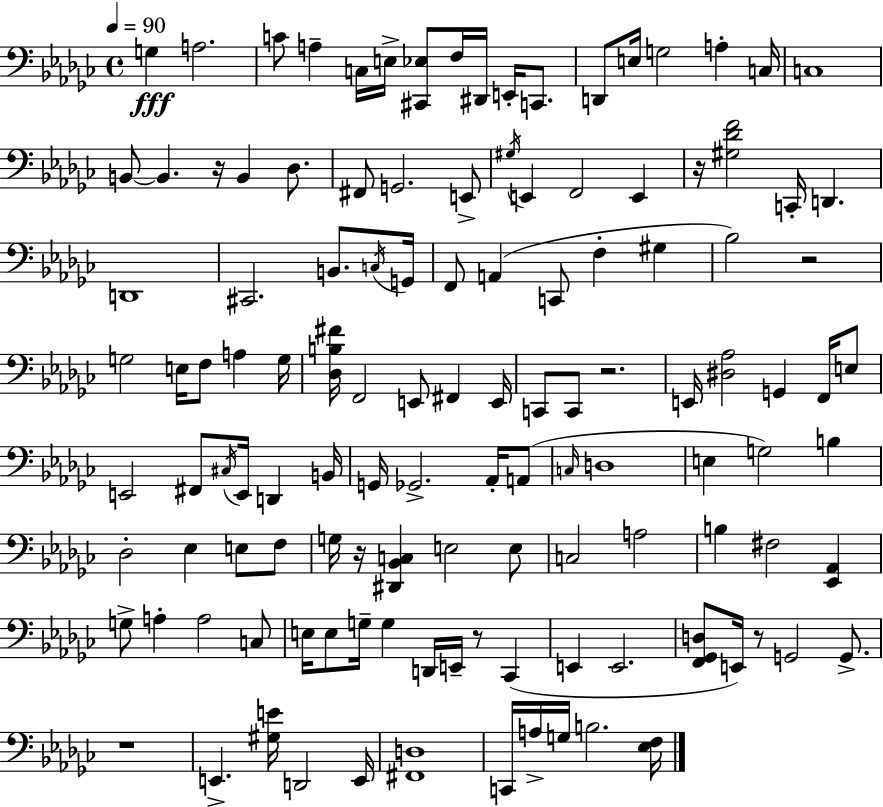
{
  \clef bass
  \time 4/4
  \defaultTimeSignature
  \key ees \minor
  \tempo 4 = 90
  g4\fff a2. | c'8 a4-- c16 e16-> <cis, ees>8 f16 dis,16 e,16-. c,8. | d,8 e16 g2 a4-. c16 | c1 | \break b,8~ b,4. r16 b,4 des8. | fis,8 g,2. e,8-> | \acciaccatura { gis16 } e,4 f,2 e,4 | r16 <gis des' f'>2 c,16-. d,4. | \break d,1 | cis,2. b,8. \acciaccatura { c16 } g,16 | f,8 a,4( c,8 f4-. gis4 | bes2) r2 | \break g2 e16 f8 a4 g16 | <des b fis'>16 f,2 e,8 fis,4 e,16 | c,8 c,8 r2. | e,16 <dis aes>2 g,4 f,16 e8 | \break e,2 fis,8 \acciaccatura { cis16 } e,16 d,4 b,16 | g,16 ges,2.-> aes,16-. a,8( | \grace { c16 } d1 | e4 g2) b4 | \break des2-. ees4 e8 f8 | g16 r16 <dis, bes, c>4 e2 e8 | c2 a2 | b4 fis2 <ees, aes,>4 | \break g8-> a4-. a2 c8 | e16 e8 g16-- g4 d,16 e,16-- r8 ces,4( | e,4 e,2. | <f, ges, d>8 e,16) r8 g,2 g,8.-> | \break r1 | e,4.-> <gis e'>16 d,2 e,16 | <fis, d>1 | c,16 a16-> g16 b2. <ees f>16 | \break \bar "|."
}